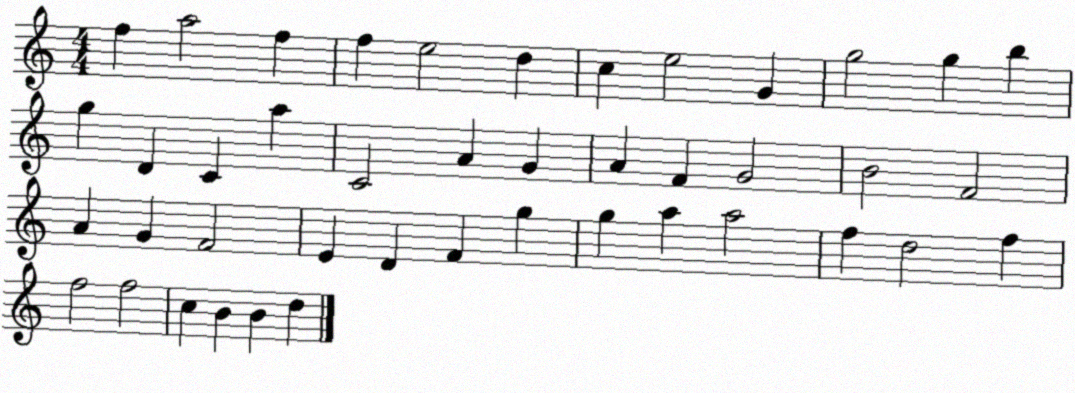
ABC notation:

X:1
T:
M:4/4
L:1/8
K:C
f2 a4 f2 | f2 e4 d2 | c2 e4 G2 | g4 g2 b2 |
g2 D2 C2 a2 | C4 A2 G2 | A2 F2 G4 | B4 F4 |
A2 G2 F4 | E2 D2 F2 g2 | g2 a2 a4 | f2 d4 f2 |
f4 f4 | c2 B2 B2 d2 |]